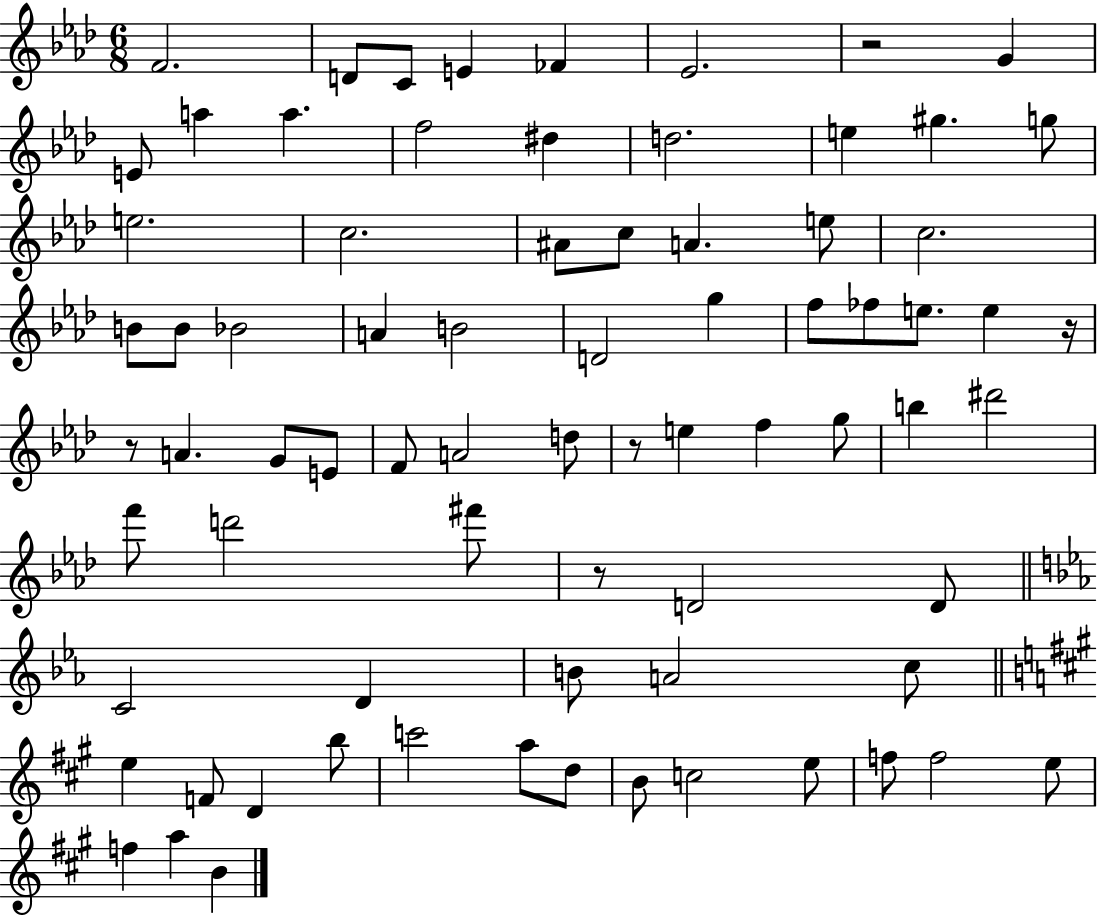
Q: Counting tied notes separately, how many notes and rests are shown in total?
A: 76